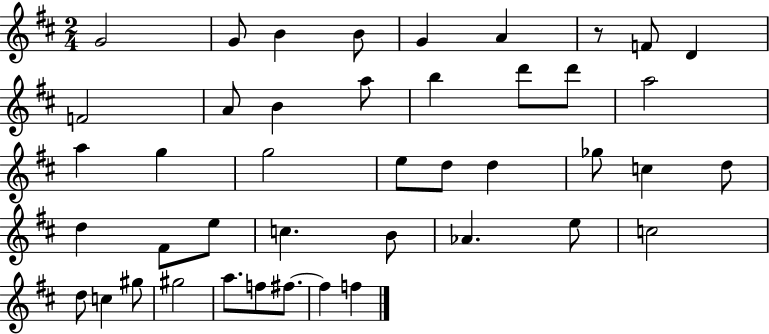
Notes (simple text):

G4/h G4/e B4/q B4/e G4/q A4/q R/e F4/e D4/q F4/h A4/e B4/q A5/e B5/q D6/e D6/e A5/h A5/q G5/q G5/h E5/e D5/e D5/q Gb5/e C5/q D5/e D5/q F#4/e E5/e C5/q. B4/e Ab4/q. E5/e C5/h D5/e C5/q G#5/e G#5/h A5/e. F5/e F#5/e. F#5/q F5/q